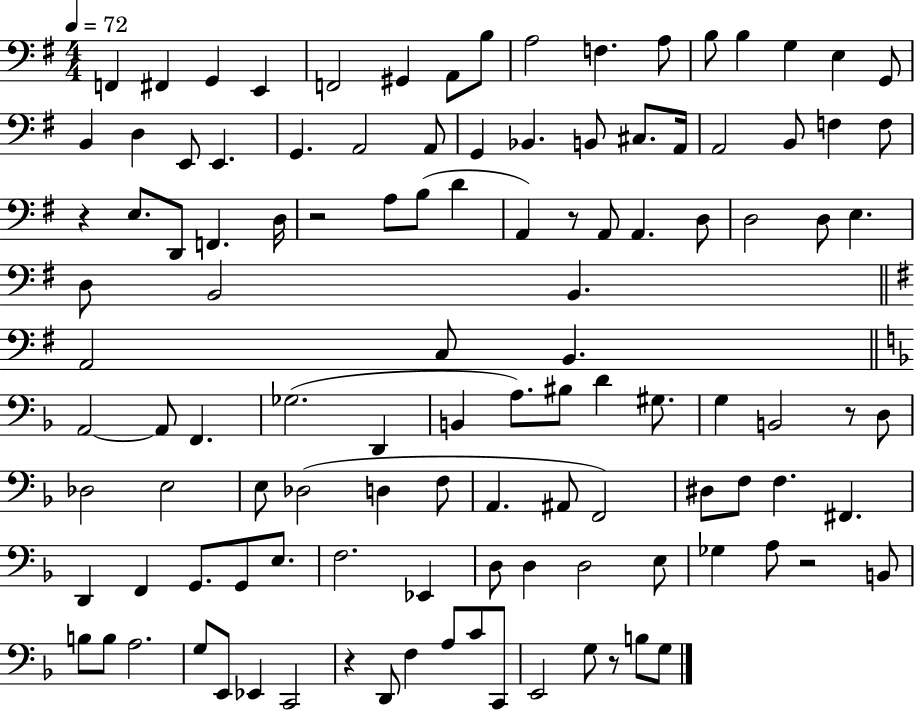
{
  \clef bass
  \numericTimeSignature
  \time 4/4
  \key g \major
  \tempo 4 = 72
  f,4 fis,4 g,4 e,4 | f,2 gis,4 a,8 b8 | a2 f4. a8 | b8 b4 g4 e4 g,8 | \break b,4 d4 e,8 e,4. | g,4. a,2 a,8 | g,4 bes,4. b,8 cis8. a,16 | a,2 b,8 f4 f8 | \break r4 e8. d,8 f,4. d16 | r2 a8 b8( d'4 | a,4) r8 a,8 a,4. d8 | d2 d8 e4. | \break d8 b,2 b,4. | \bar "||" \break \key g \major a,2 c8 b,4. | \bar "||" \break \key f \major a,2~ a,8 f,4. | ges2.( d,4 | b,4 a8.) bis8 d'4 gis8. | g4 b,2 r8 d8 | \break des2 e2 | e8 des2( d4 f8 | a,4. ais,8 f,2) | dis8 f8 f4. fis,4. | \break d,4 f,4 g,8. g,8 e8. | f2. ees,4 | d8 d4 d2 e8 | ges4 a8 r2 b,8 | \break b8 b8 a2. | g8 e,8 ees,4 c,2 | r4 d,8 f4 a8 c'8 c,8 | e,2 g8 r8 b8 g8 | \break \bar "|."
}